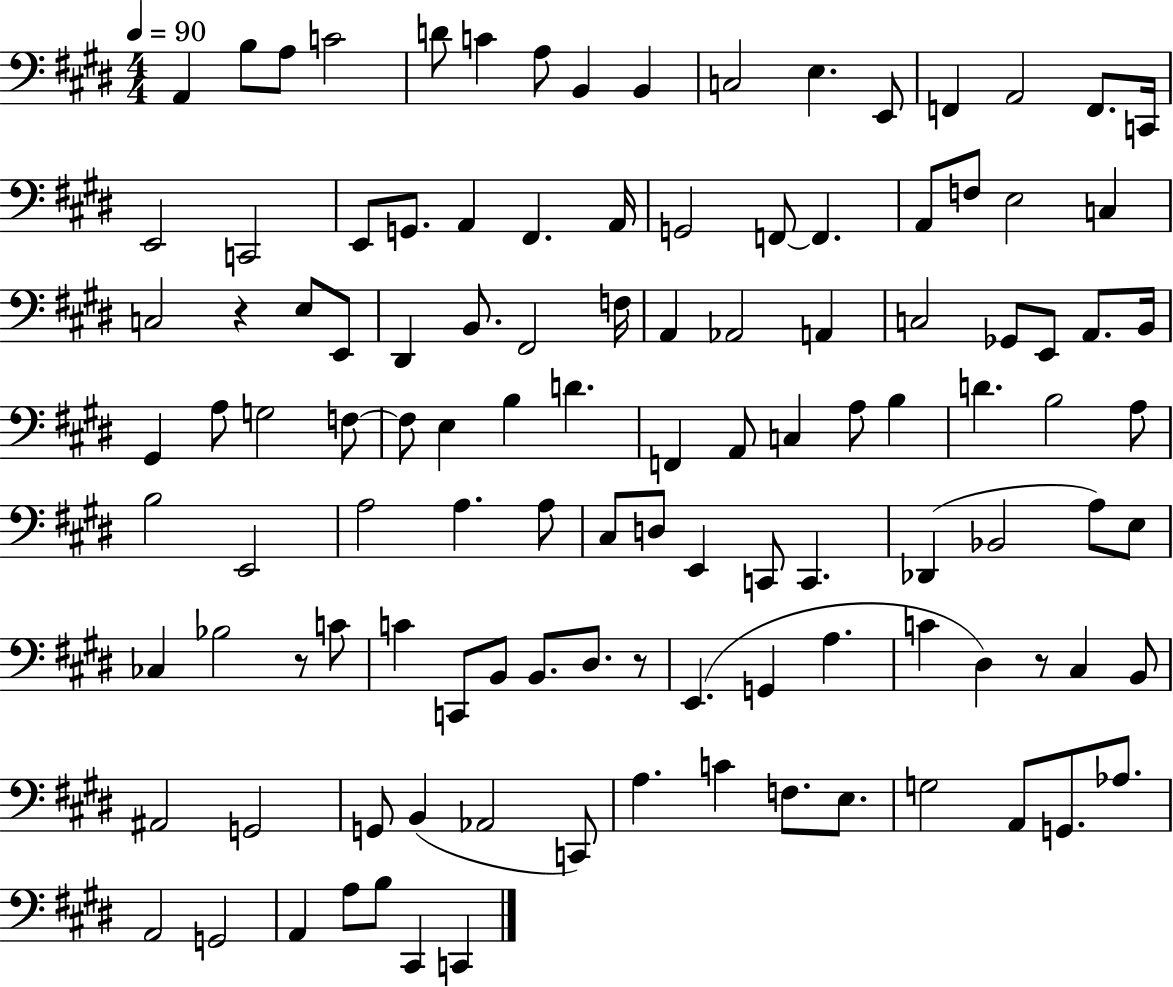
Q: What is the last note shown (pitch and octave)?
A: C2